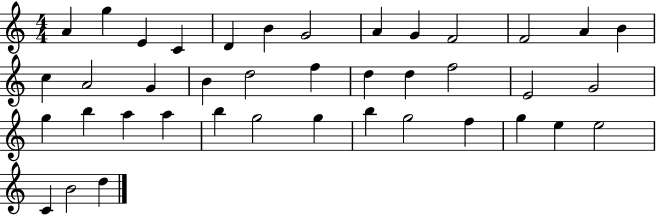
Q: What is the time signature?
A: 4/4